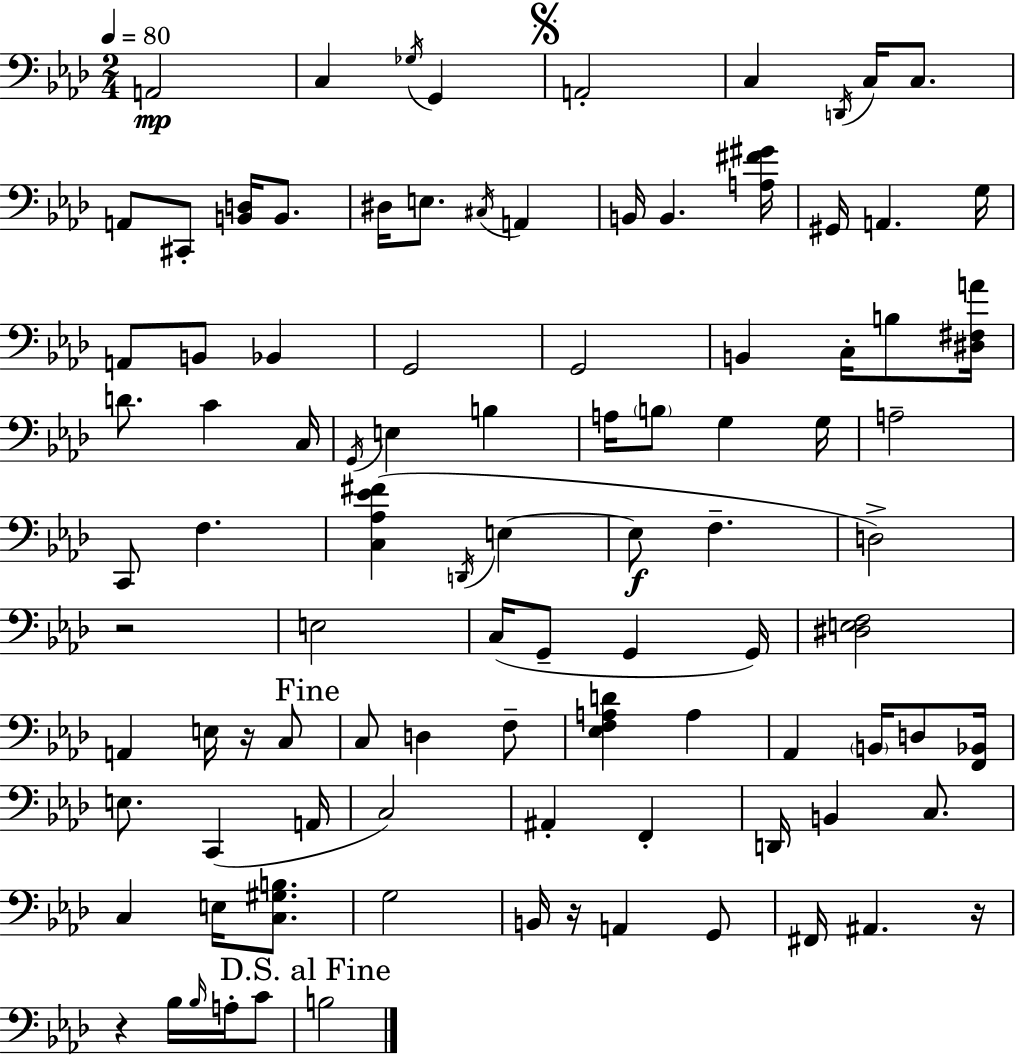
{
  \clef bass
  \numericTimeSignature
  \time 2/4
  \key f \minor
  \tempo 4 = 80
  a,2\mp | c4 \acciaccatura { ges16 } g,4 | \mark \markup { \musicglyph "scripts.segno" } a,2-. | c4 \acciaccatura { d,16 } c16 c8. | \break a,8 cis,8-. <b, d>16 b,8. | dis16 e8. \acciaccatura { cis16 } a,4 | b,16 b,4. <a fis' gis'>16 | gis,16 a,4. g16 | \break a,8 b,8 bes,4 | g,2 | g,2 | b,4 c16-. b8 <dis fis a'>16 | \break d'8. c'4 c16 | \acciaccatura { g,16 } e4 b4 | a16 \parenthesize b8 g4 g16 | a2-- | \break c,8 f4. | <c aes ees' fis'>4( \acciaccatura { d,16 } e4~ | e8\f f4.-- | d2->) | \break r2 | e2 | c16( g,8-- g,4 g,16) | <dis e f>2 | \break a,4 e16 r16 c8 | \once \override Score.RehearsalMark.break-visibility = #begin-of-line-invisible \once \override Score.RehearsalMark.self-alignment-X = #RIGHT \mark "Fine" c8 d4 f8-- | <ees f a d'>4 a4 | aes,4 \parenthesize b,16 d8 <f, bes,>16 | \break e8. c,4( a,16 | c2) | ais,4-. f,4-. | d,16 b,4 c8. | \break c4 e16 <c gis b>8. | g2 | b,16 r16 a,4 g,8 | fis,16 ais,4. r16 | \break r4 bes16 \grace { bes16 } a16-. c'8 | b2 | \once \override Score.RehearsalMark.break-visibility = #begin-of-line-invisible \once \override Score.RehearsalMark.self-alignment-X = #RIGHT \mark "D.S. al Fine" \bar "|."
}